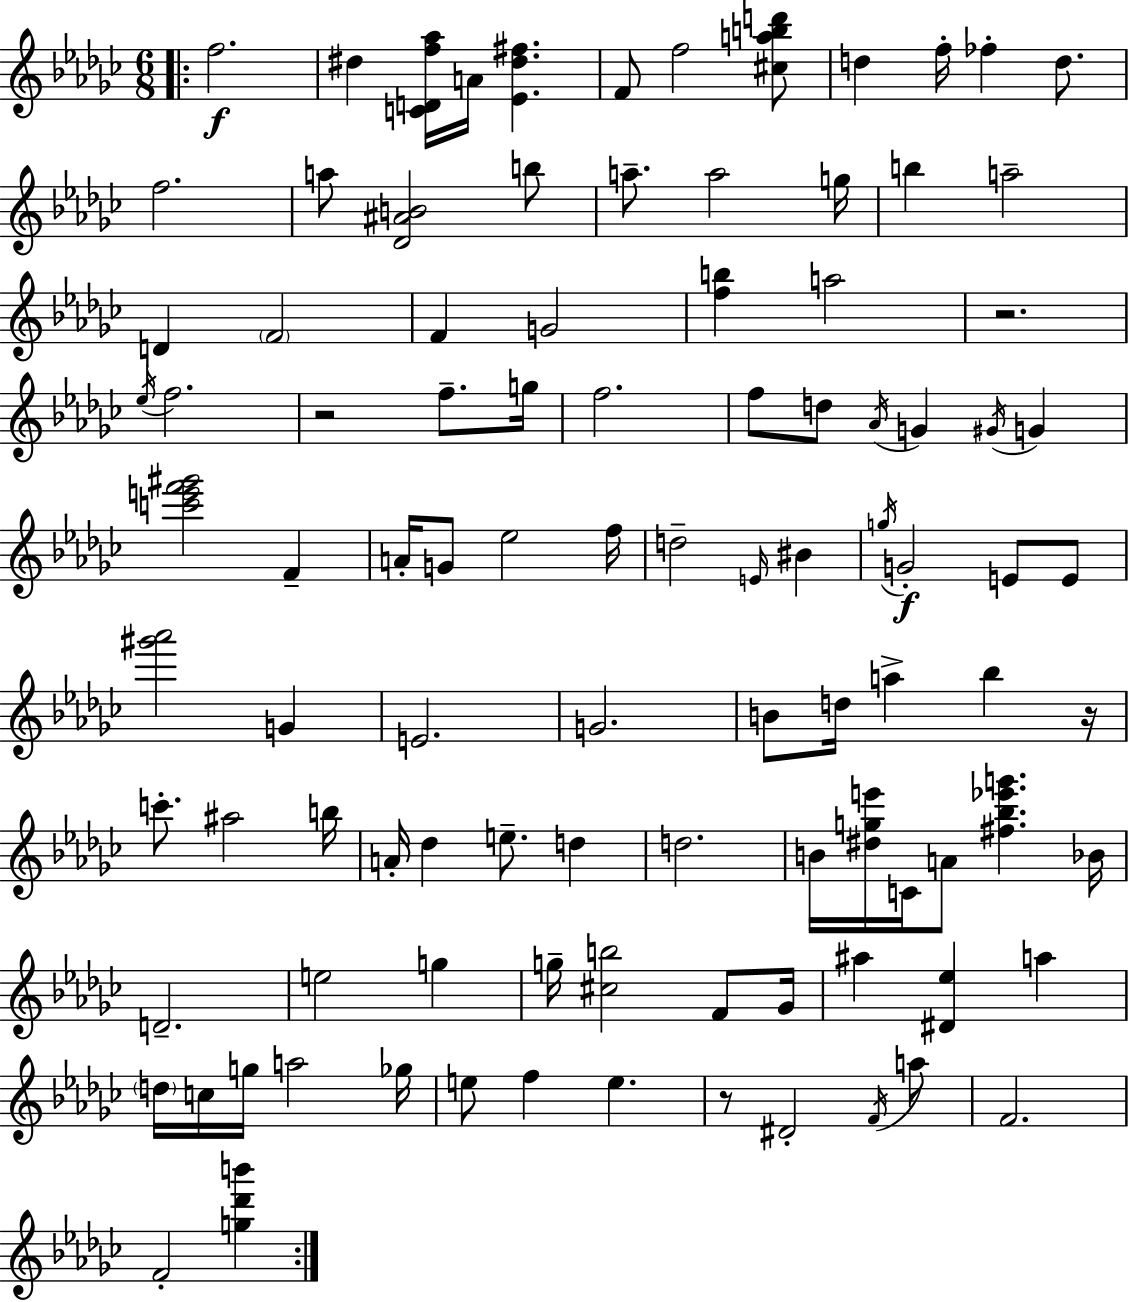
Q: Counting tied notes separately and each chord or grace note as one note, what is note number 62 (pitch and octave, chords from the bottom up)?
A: B5